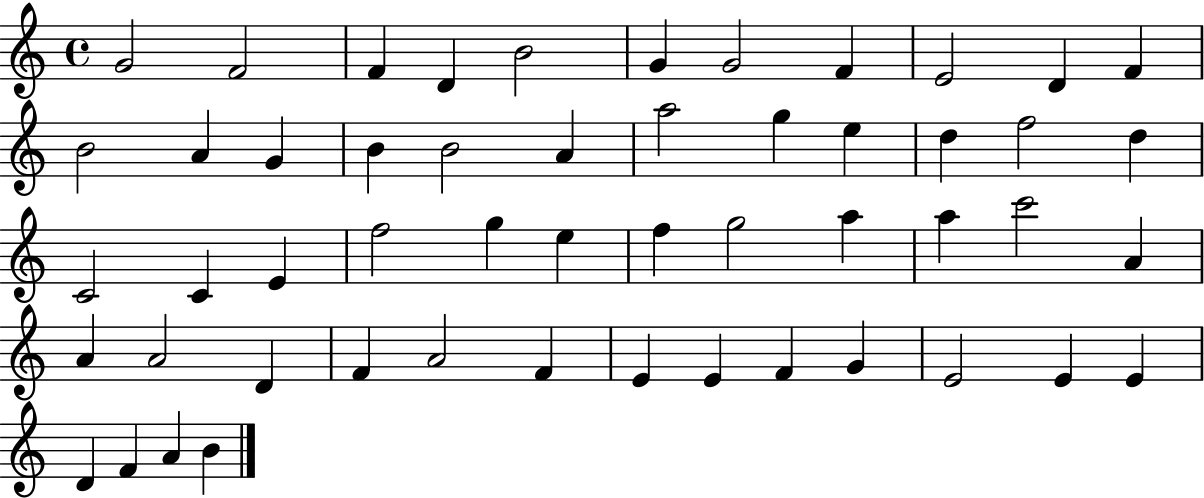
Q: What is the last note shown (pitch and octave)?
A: B4